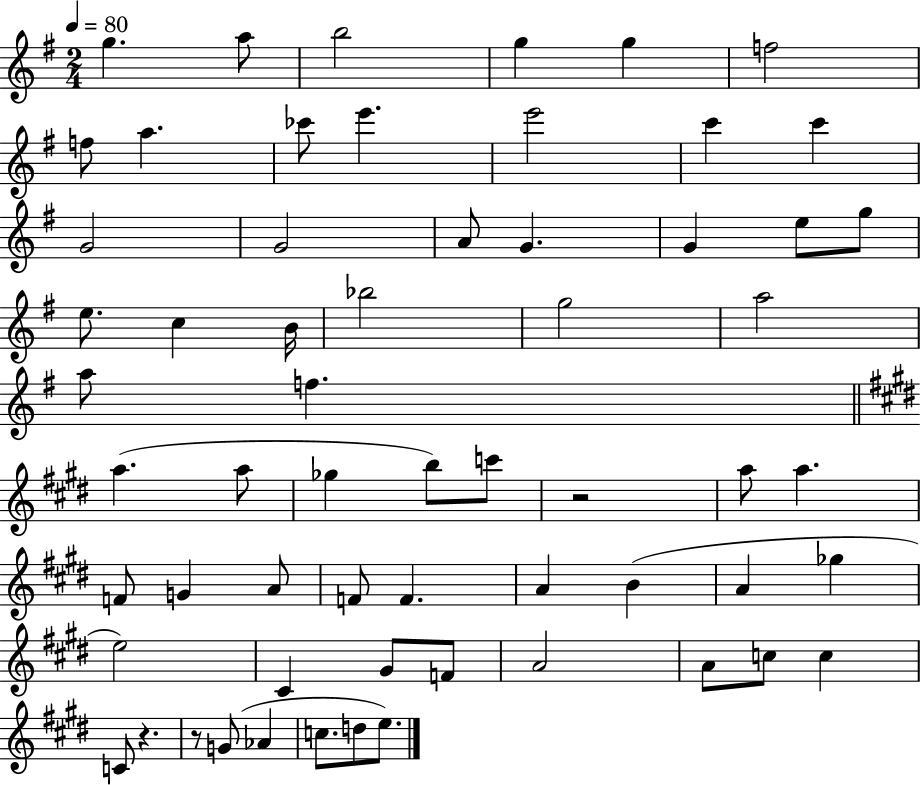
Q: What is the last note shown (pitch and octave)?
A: E5